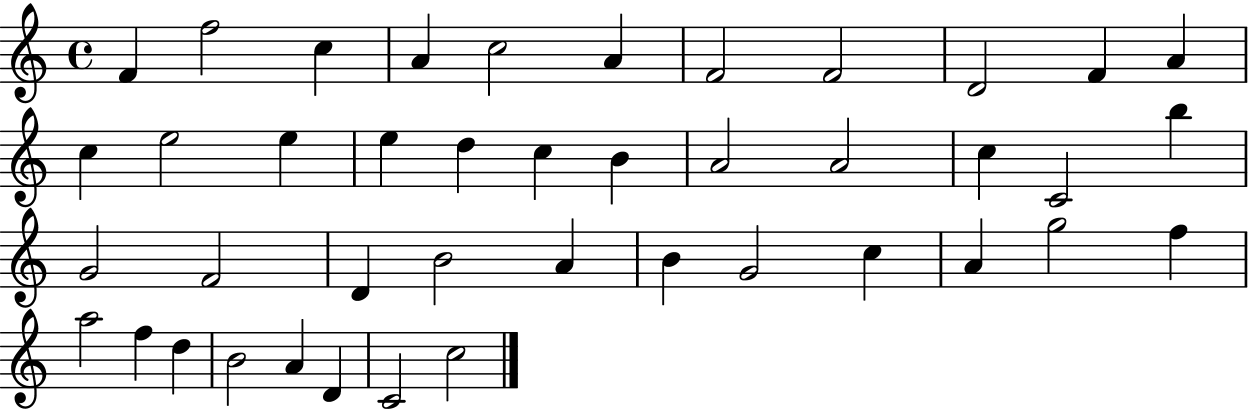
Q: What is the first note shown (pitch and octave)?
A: F4